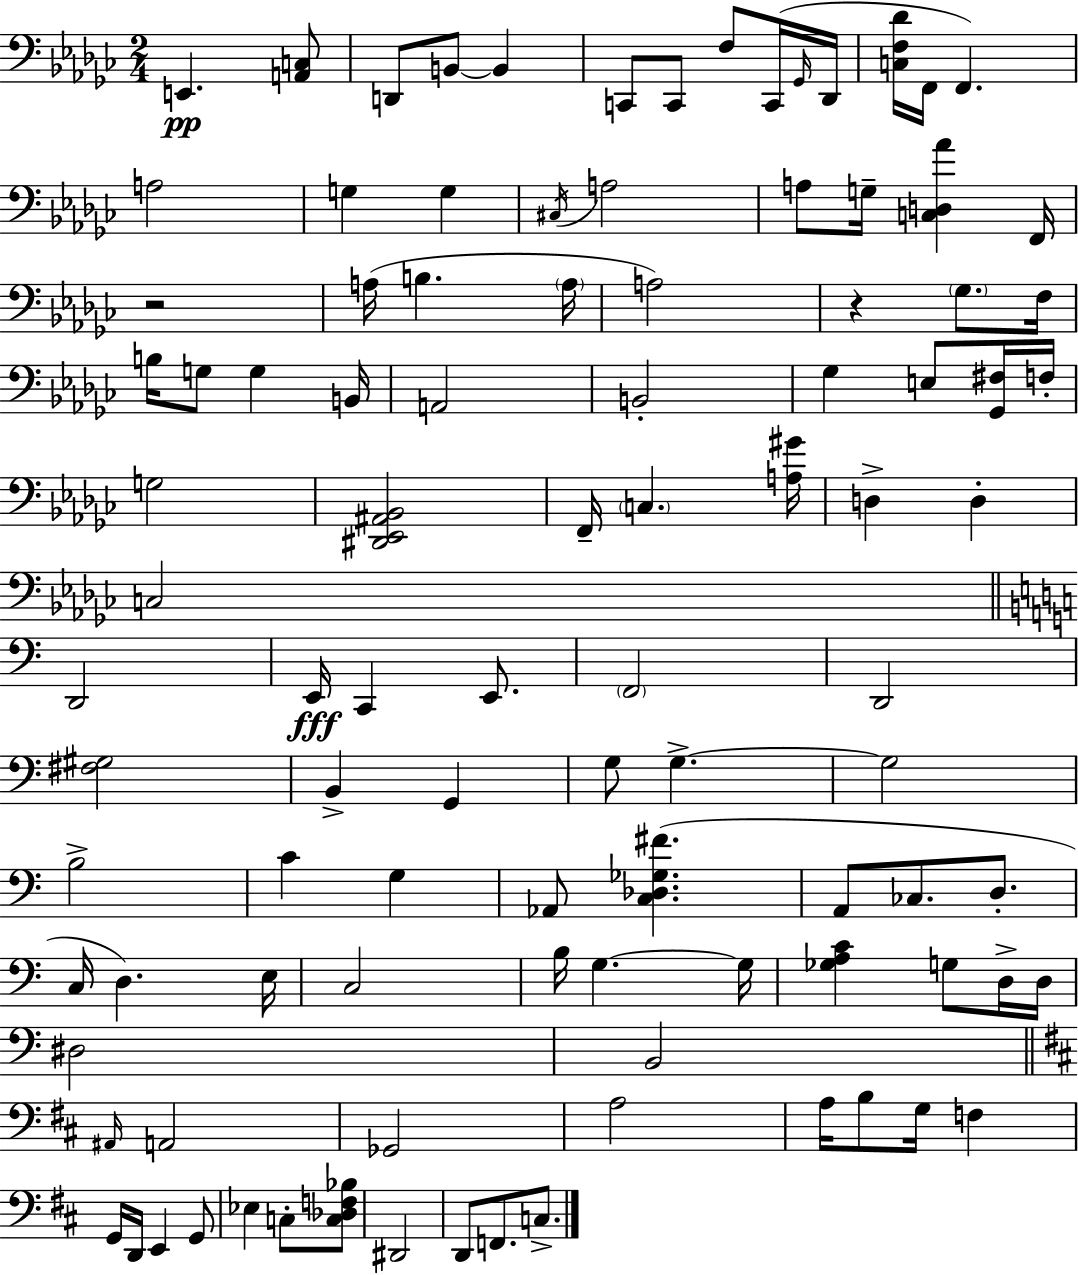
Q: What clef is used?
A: bass